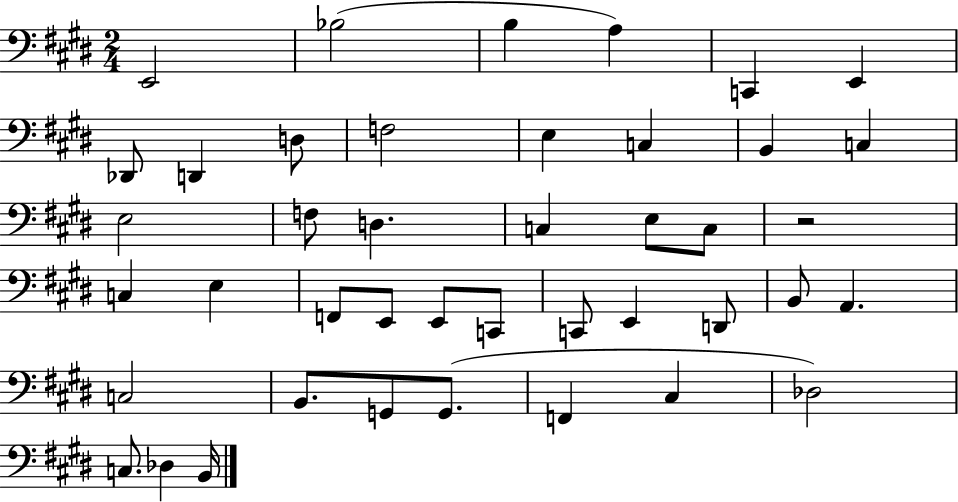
{
  \clef bass
  \numericTimeSignature
  \time 2/4
  \key e \major
  e,2 | bes2( | b4 a4) | c,4 e,4 | \break des,8 d,4 d8 | f2 | e4 c4 | b,4 c4 | \break e2 | f8 d4. | c4 e8 c8 | r2 | \break c4 e4 | f,8 e,8 e,8 c,8 | c,8 e,4 d,8 | b,8 a,4. | \break c2 | b,8. g,8 g,8.( | f,4 cis4 | des2) | \break c8. des4 b,16 | \bar "|."
}